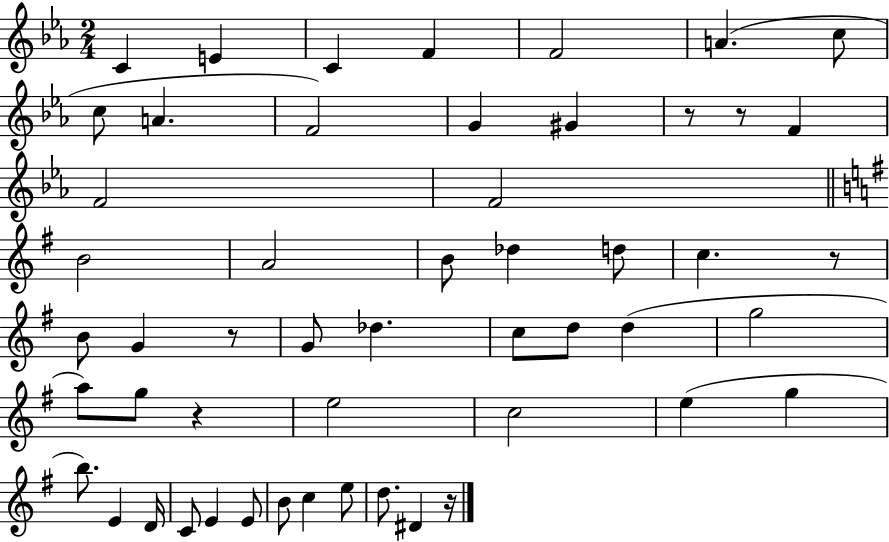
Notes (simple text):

C4/q E4/q C4/q F4/q F4/h A4/q. C5/e C5/e A4/q. F4/h G4/q G#4/q R/e R/e F4/q F4/h F4/h B4/h A4/h B4/e Db5/q D5/e C5/q. R/e B4/e G4/q R/e G4/e Db5/q. C5/e D5/e D5/q G5/h A5/e G5/e R/q E5/h C5/h E5/q G5/q B5/e. E4/q D4/s C4/e E4/q E4/e B4/e C5/q E5/e D5/e. D#4/q R/s